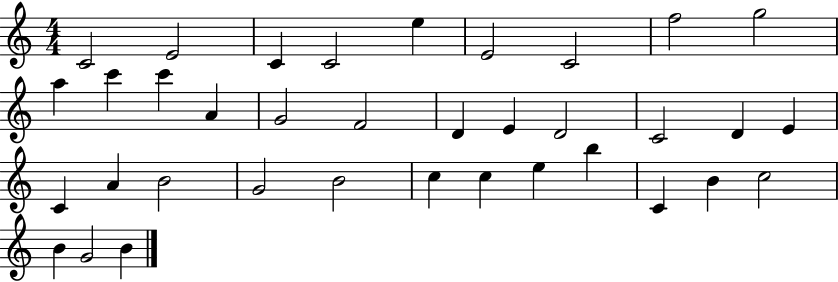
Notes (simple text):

C4/h E4/h C4/q C4/h E5/q E4/h C4/h F5/h G5/h A5/q C6/q C6/q A4/q G4/h F4/h D4/q E4/q D4/h C4/h D4/q E4/q C4/q A4/q B4/h G4/h B4/h C5/q C5/q E5/q B5/q C4/q B4/q C5/h B4/q G4/h B4/q